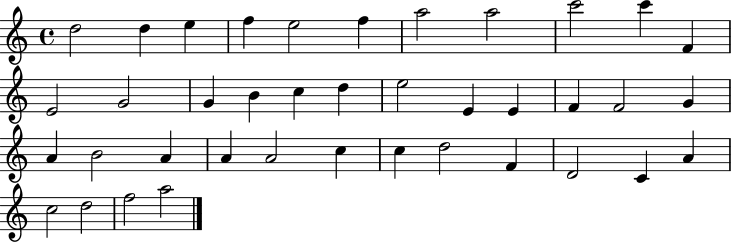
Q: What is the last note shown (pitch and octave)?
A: A5